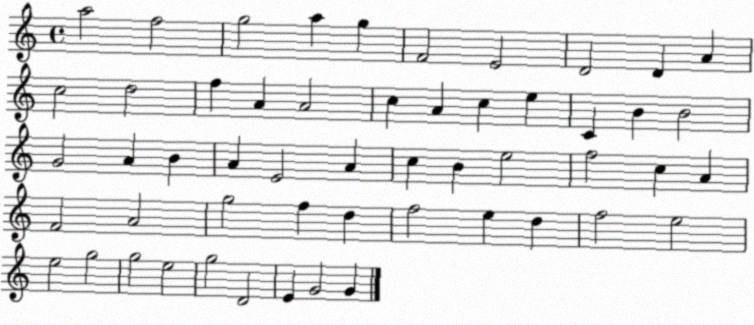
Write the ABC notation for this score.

X:1
T:
M:C
L:1/8
K:C
a4 f4 | g4 a2 g2 | F4 E4 | D4 D2 A2 |
c4 d4 | f2 A2 A4 | c2 A2 c2 e2 | C2 B2 B4 |
G4 A2 B2 | A2 E4 A2 | c2 B2 e4 | f4 c2 A2 |
F4 A4 | g4 f2 d2 | f4 e2 d2 | f4 e4 |
e4 g4 | g4 e4 | g4 D4 | E2 G4 G2 |]